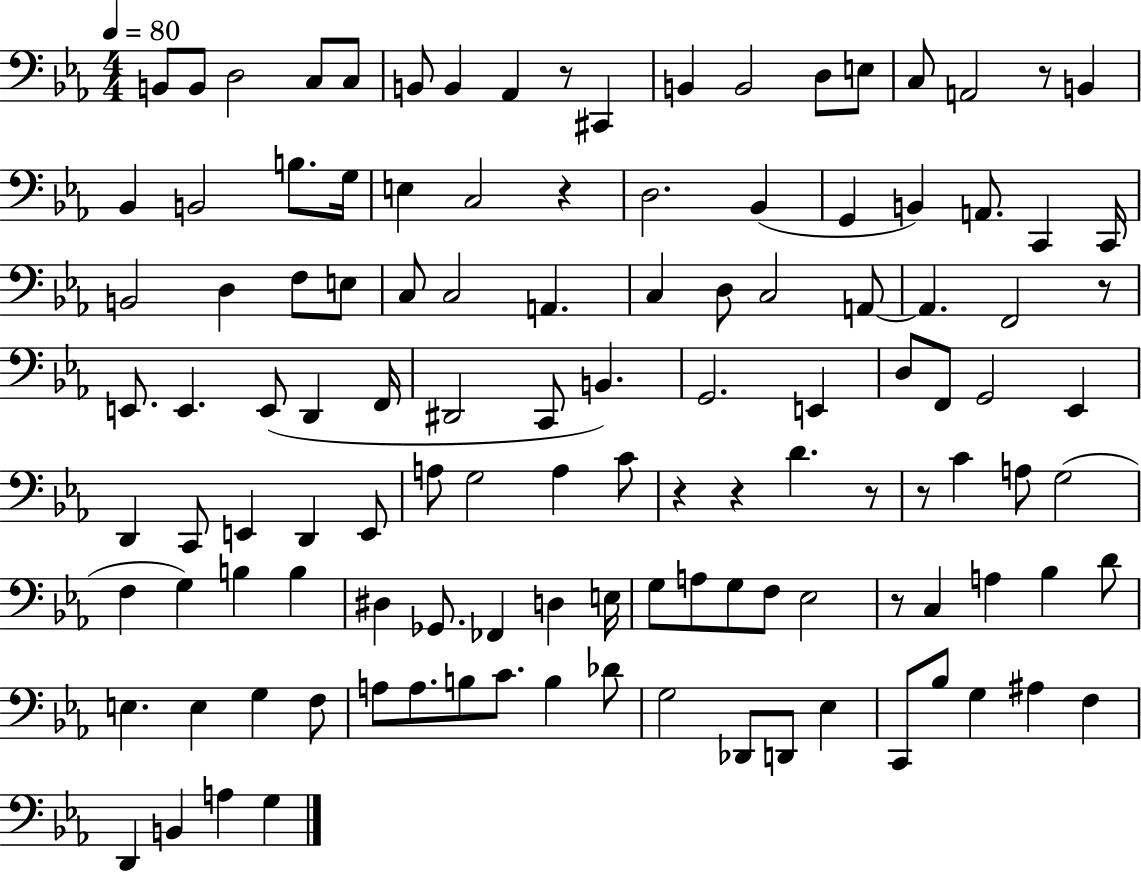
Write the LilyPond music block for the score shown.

{
  \clef bass
  \numericTimeSignature
  \time 4/4
  \key ees \major
  \tempo 4 = 80
  b,8 b,8 d2 c8 c8 | b,8 b,4 aes,4 r8 cis,4 | b,4 b,2 d8 e8 | c8 a,2 r8 b,4 | \break bes,4 b,2 b8. g16 | e4 c2 r4 | d2. bes,4( | g,4 b,4) a,8. c,4 c,16 | \break b,2 d4 f8 e8 | c8 c2 a,4. | c4 d8 c2 a,8~ | a,4. f,2 r8 | \break e,8. e,4. e,8( d,4 f,16 | dis,2 c,8 b,4.) | g,2. e,4 | d8 f,8 g,2 ees,4 | \break d,4 c,8 e,4 d,4 e,8 | a8 g2 a4 c'8 | r4 r4 d'4. r8 | r8 c'4 a8 g2( | \break f4 g4) b4 b4 | dis4 ges,8. fes,4 d4 e16 | g8 a8 g8 f8 ees2 | r8 c4 a4 bes4 d'8 | \break e4. e4 g4 f8 | a8 a8. b8 c'8. b4 des'8 | g2 des,8 d,8 ees4 | c,8 bes8 g4 ais4 f4 | \break d,4 b,4 a4 g4 | \bar "|."
}